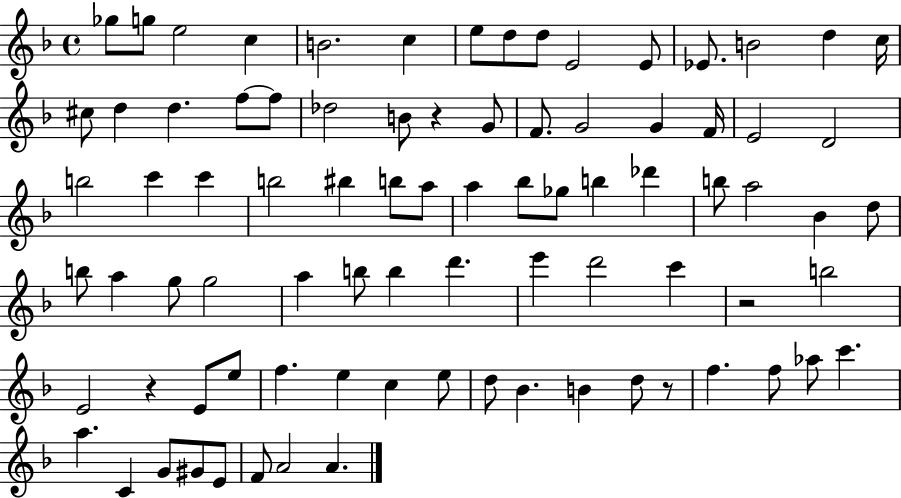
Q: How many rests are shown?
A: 4